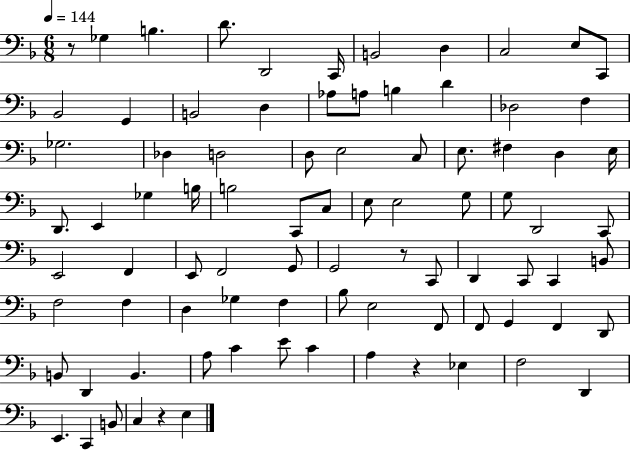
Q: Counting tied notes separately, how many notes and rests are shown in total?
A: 86